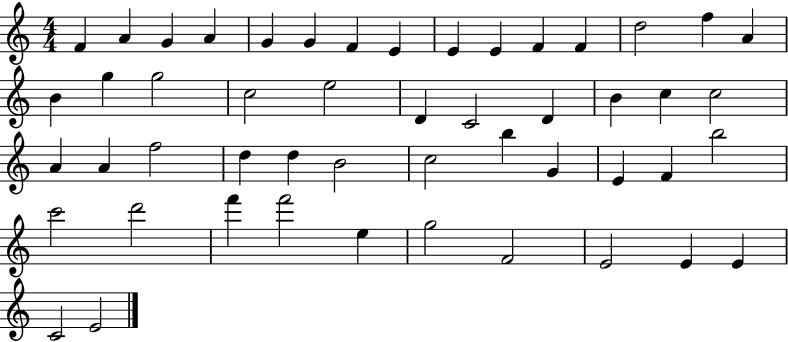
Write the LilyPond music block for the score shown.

{
  \clef treble
  \numericTimeSignature
  \time 4/4
  \key c \major
  f'4 a'4 g'4 a'4 | g'4 g'4 f'4 e'4 | e'4 e'4 f'4 f'4 | d''2 f''4 a'4 | \break b'4 g''4 g''2 | c''2 e''2 | d'4 c'2 d'4 | b'4 c''4 c''2 | \break a'4 a'4 f''2 | d''4 d''4 b'2 | c''2 b''4 g'4 | e'4 f'4 b''2 | \break c'''2 d'''2 | f'''4 f'''2 e''4 | g''2 f'2 | e'2 e'4 e'4 | \break c'2 e'2 | \bar "|."
}